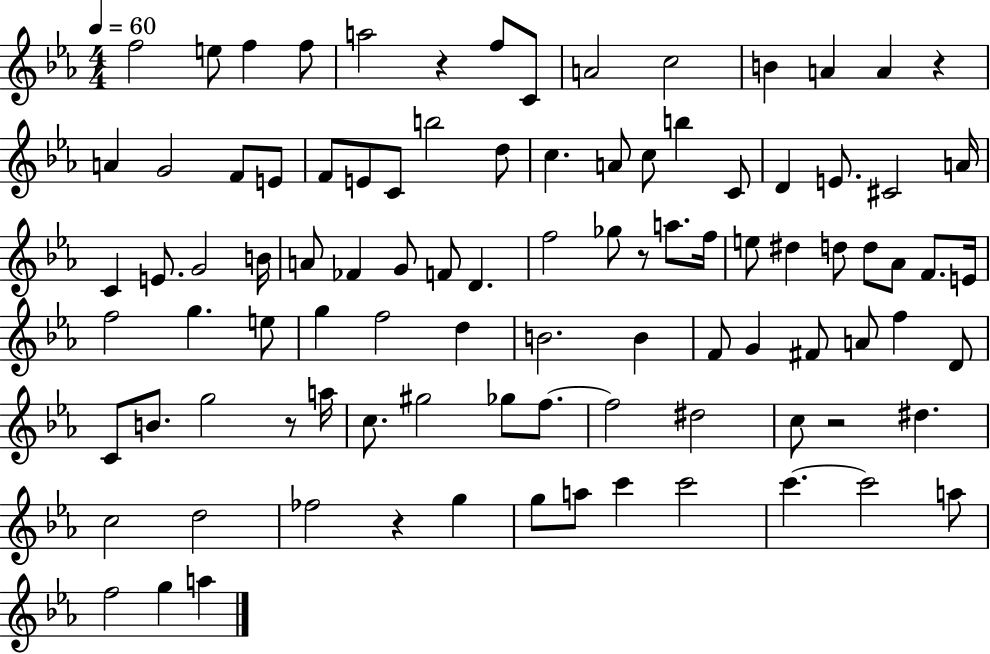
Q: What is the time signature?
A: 4/4